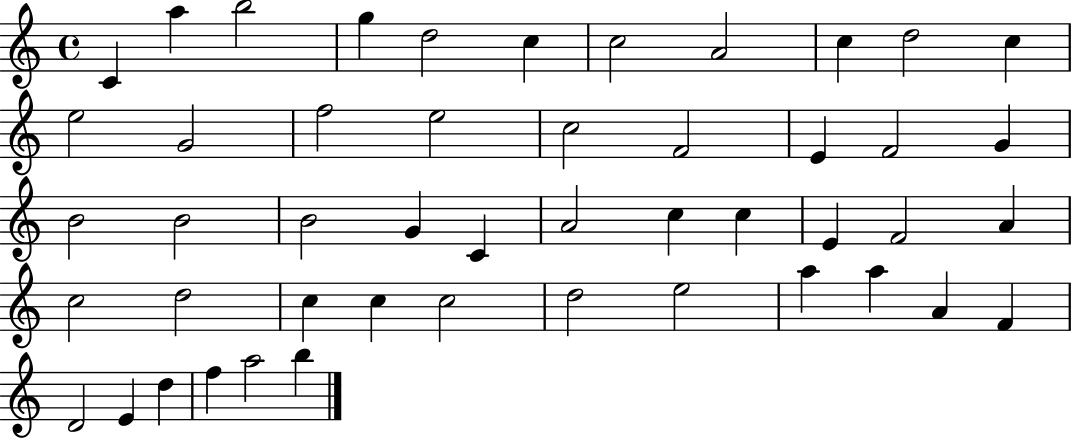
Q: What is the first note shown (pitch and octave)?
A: C4